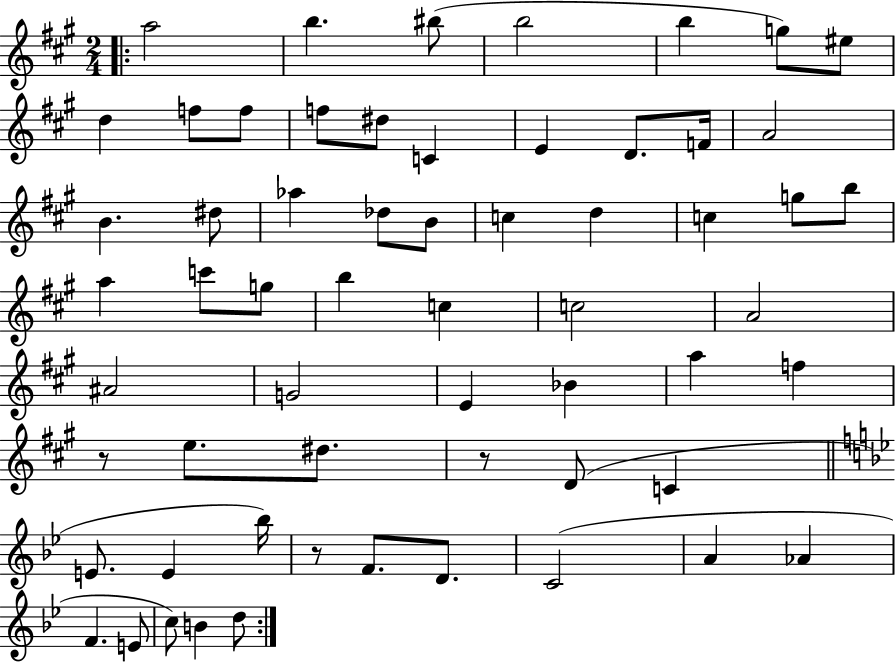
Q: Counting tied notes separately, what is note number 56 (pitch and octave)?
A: B4